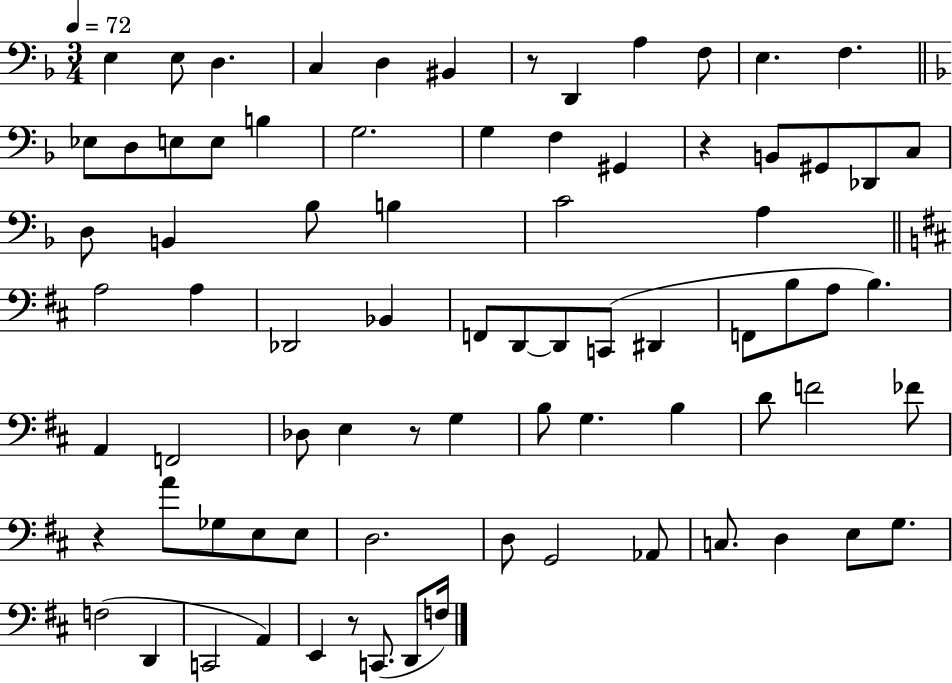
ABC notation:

X:1
T:
M:3/4
L:1/8
Q:1/4=72
K:F clef=bass
E,2 E, D,3 | C,2 D,2 ^B,,2 | z D,,2 A,2 F, | E,3 F,3 ||
K:F clef=bass
_E, D, =E, =E, =B,2 | G,6 | G,2 F,2 ^G,,2 | z2 =B,, ^G,, _D,, C, |
D, =B,,2 _B, =B,2 | C4 A,2 ||
K:D clef=bass
A,4 A,2 | _D,,4 _B,,2 | =F,, D,,- D,, (=C,, ^D,,2 | =F,, B, A, B,3) |
A,,2 =F,,4 | _D, E,2 z G,2 | B, G,3 B,2 | D =F4 _F |
z2 A _G, E, E, | D,6 | D, G,,4 _A,, | =C,3/2 D,2 E, G,3/2 |
(=F,4 D,,2 | =C,,4 A,,2) | E,,2 z (=C,,3/2 D,, =F,/2) |]